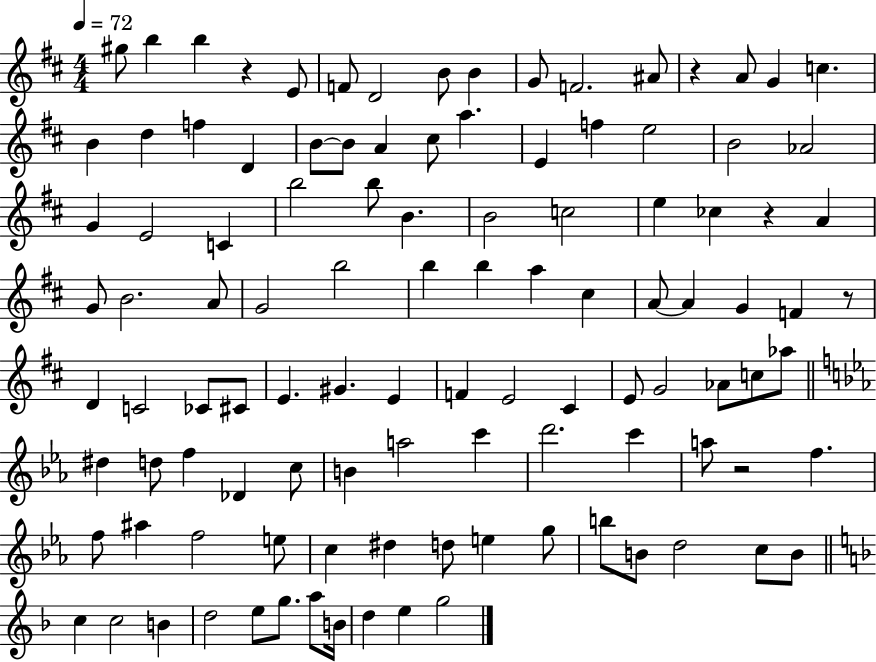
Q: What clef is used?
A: treble